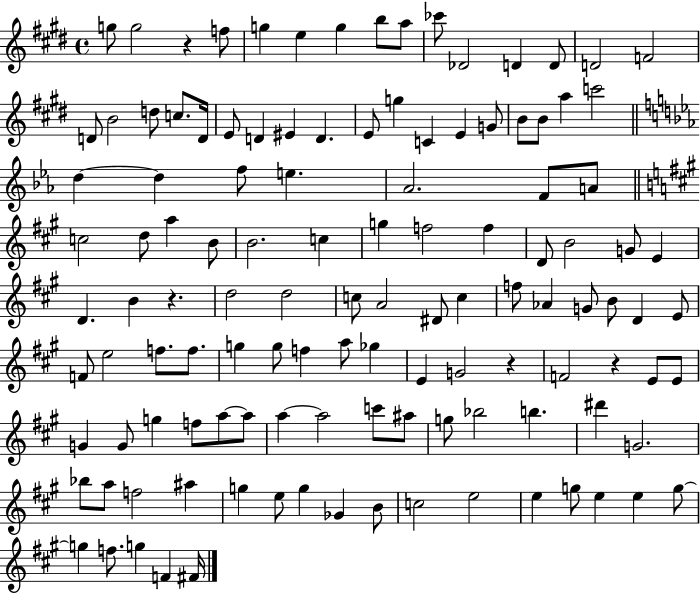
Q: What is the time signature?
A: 4/4